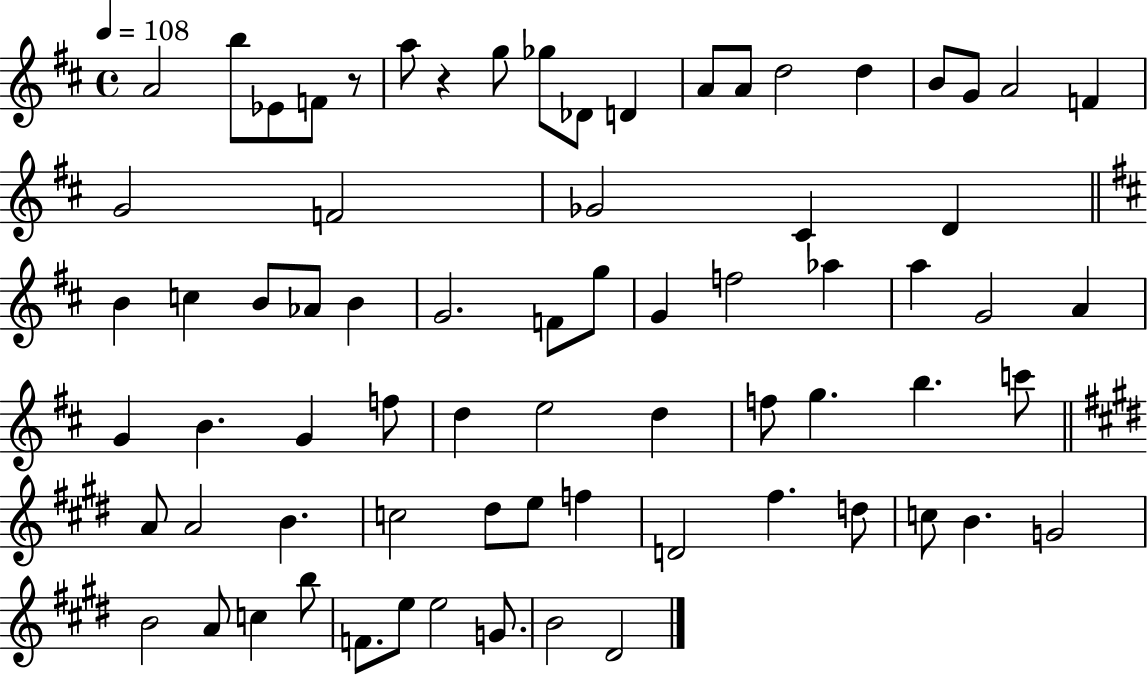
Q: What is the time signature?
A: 4/4